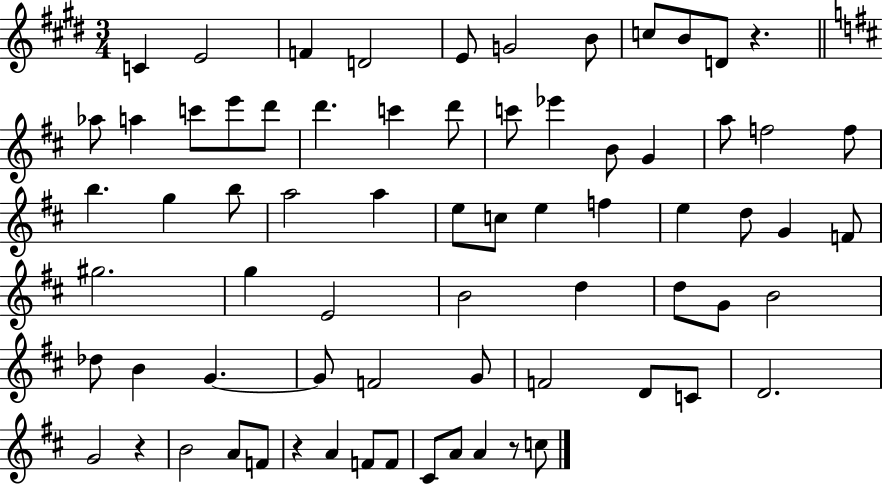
C4/q E4/h F4/q D4/h E4/e G4/h B4/e C5/e B4/e D4/e R/q. Ab5/e A5/q C6/e E6/e D6/e D6/q. C6/q D6/e C6/e Eb6/q B4/e G4/q A5/e F5/h F5/e B5/q. G5/q B5/e A5/h A5/q E5/e C5/e E5/q F5/q E5/q D5/e G4/q F4/e G#5/h. G5/q E4/h B4/h D5/q D5/e G4/e B4/h Db5/e B4/q G4/q. G4/e F4/h G4/e F4/h D4/e C4/e D4/h. G4/h R/q B4/h A4/e F4/e R/q A4/q F4/e F4/e C#4/e A4/e A4/q R/e C5/e